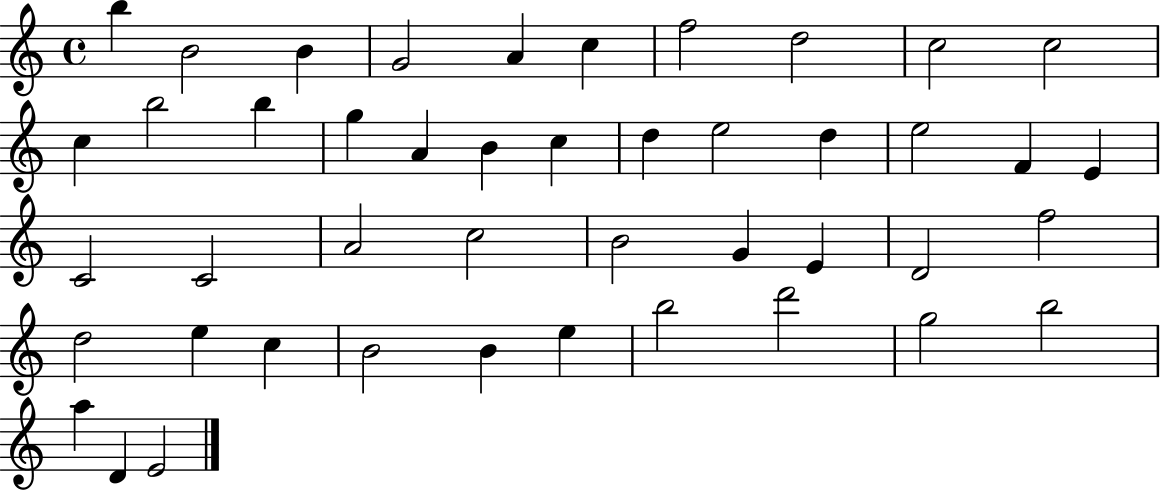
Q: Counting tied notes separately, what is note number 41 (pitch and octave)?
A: G5